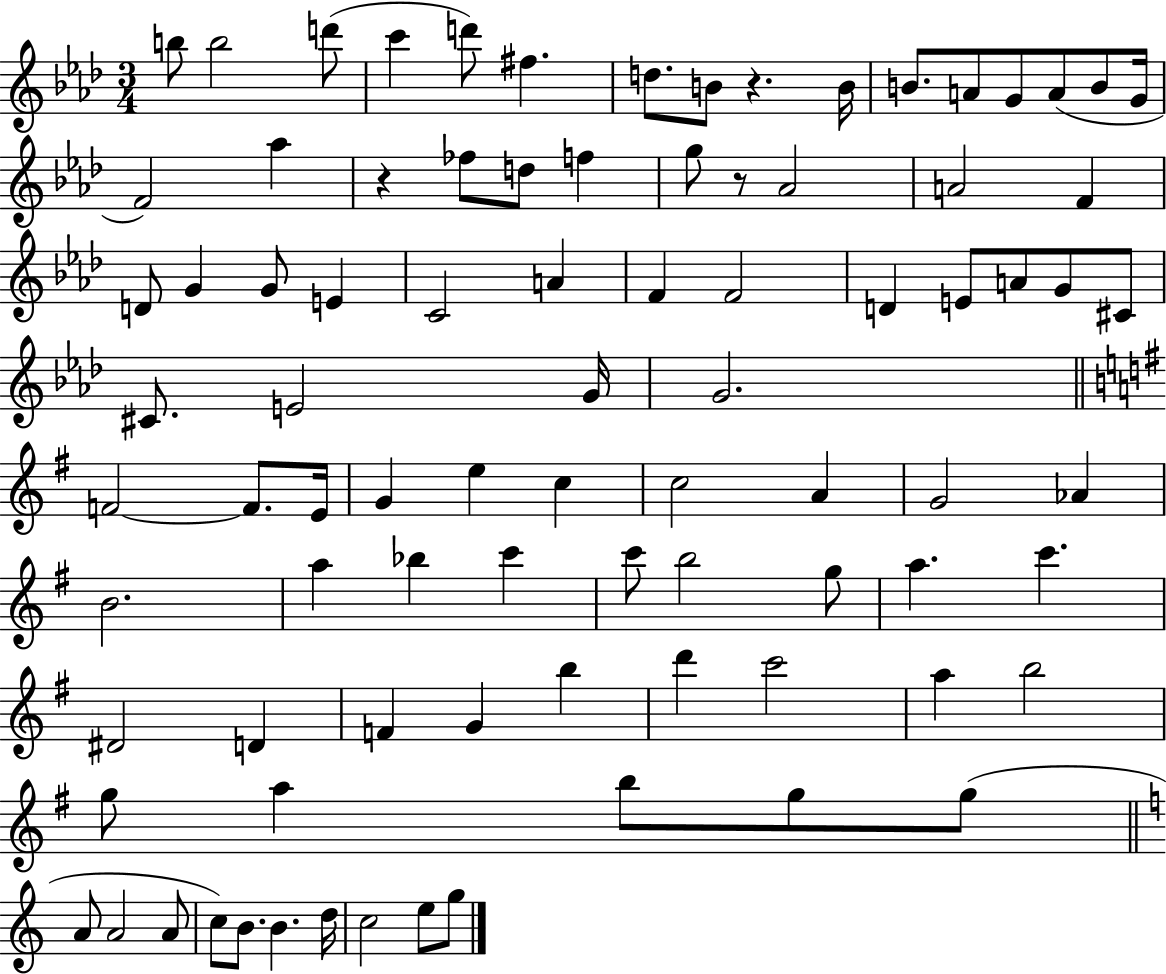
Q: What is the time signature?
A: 3/4